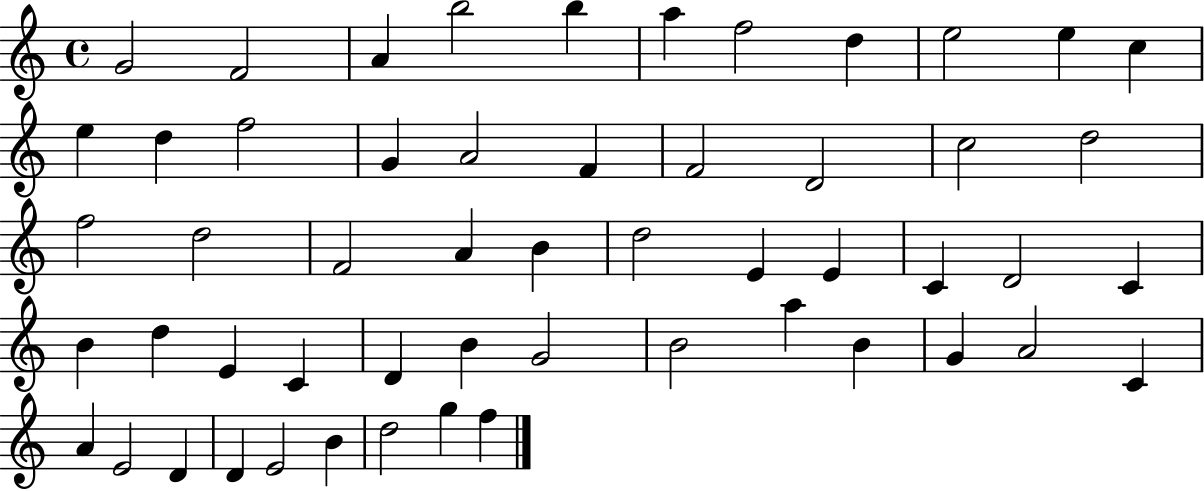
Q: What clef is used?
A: treble